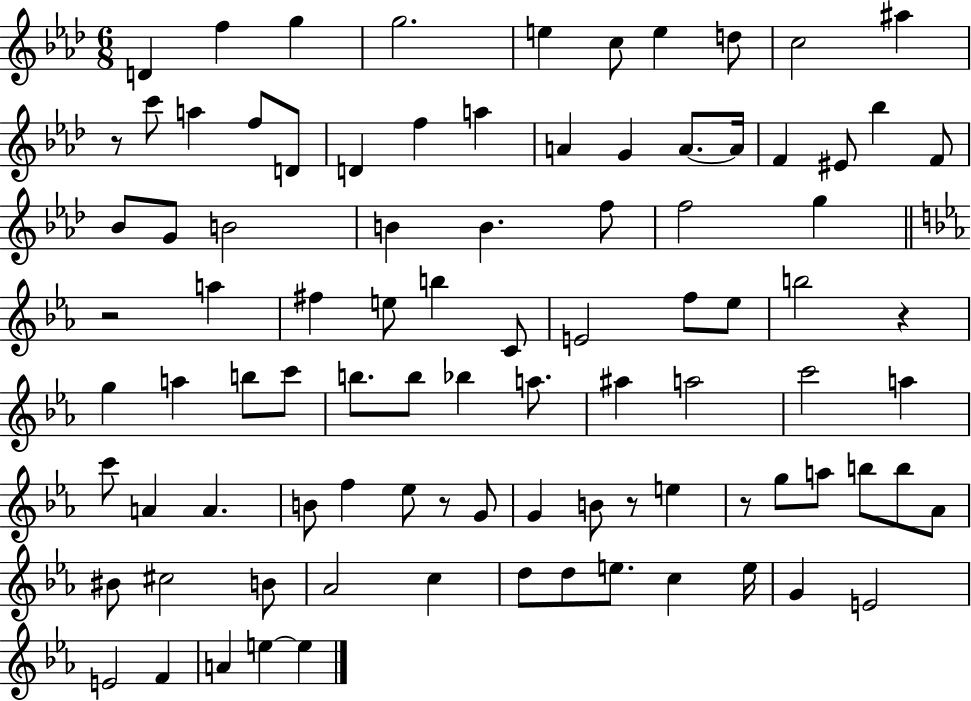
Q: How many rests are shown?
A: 6